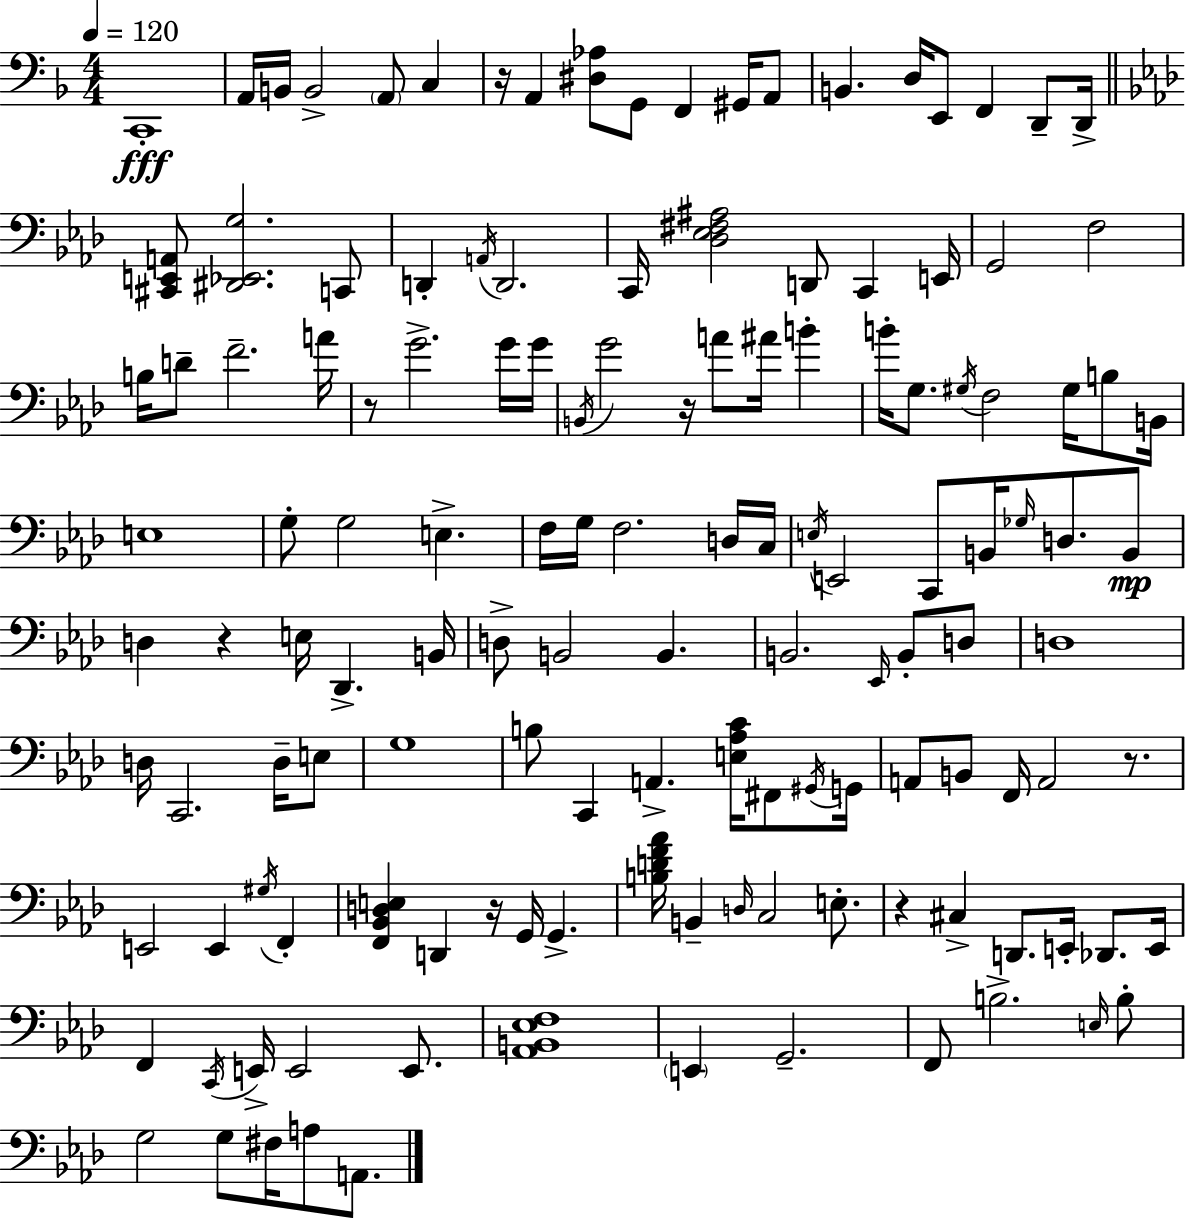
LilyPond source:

{
  \clef bass
  \numericTimeSignature
  \time 4/4
  \key d \minor
  \tempo 4 = 120
  c,1-.\fff | a,16 b,16 b,2-> \parenthesize a,8 c4 | r16 a,4 <dis aes>8 g,8 f,4 gis,16 a,8 | b,4. d16 e,8 f,4 d,8-- d,16-> | \break \bar "||" \break \key aes \major <cis, e, a,>8 <dis, ees, g>2. c,8 | d,4-. \acciaccatura { a,16 } d,2. | c,16 <des ees fis ais>2 d,8 c,4 e,16 | g,2 f2 | \break b16 d'8-- f'2.-- a'16 | r8 g'2.-> g'16 g'16 | \acciaccatura { b,16 } g'2 r16 a'8 ais'16 b'4-. | b'16-. g8. \acciaccatura { gis16 } f2 gis16 b8 b,16 | \break e1 | g8-. g2 e4.-> | f16 g16 f2. d16 c16 | \acciaccatura { e16 } e,2 c,8 b,16 \grace { ges16 } d8. b,8\mp | \break d4 r4 e16 des,4.-> b,16 | d8-> b,2 b,4. | b,2. \grace { ees,16 } b,8-. d8 | d1 | \break d16 c,2. d16-- e8 | g1 | b8 c,4 a,4.-> <e aes c'>16 fis,8 \acciaccatura { gis,16 } g,16 | a,8 b,8 f,16 a,2 r8. | \break e,2 e,4 \acciaccatura { gis16 } f,4-. | <f, bes, d e>4 d,4 r16 g,16 g,4.-> | <b d' f' aes'>16 b,4-- \grace { d16 } c2 e8.-. | r4 cis4-> d,8. e,16-. des,8. e,16 | \break f,4 \acciaccatura { c,16 } e,16-> e,2 e,8. | <aes, b, ees f>1 | \parenthesize e,4 g,2.-- | f,8 b2.-> \grace { e16 } b8-. | \break g2 g8 fis16 a8 a,8. | \bar "|."
}